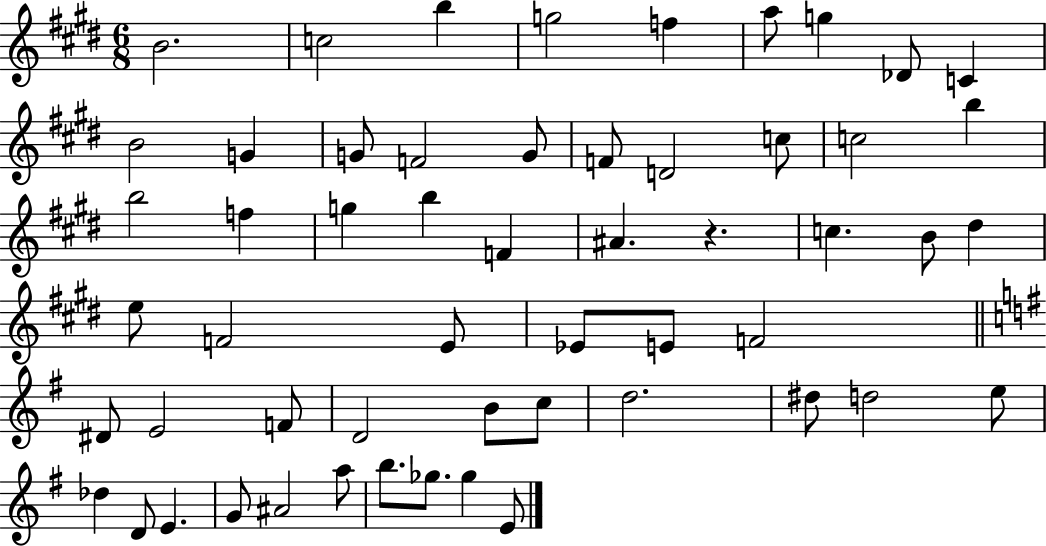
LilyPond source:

{
  \clef treble
  \numericTimeSignature
  \time 6/8
  \key e \major
  b'2. | c''2 b''4 | g''2 f''4 | a''8 g''4 des'8 c'4 | \break b'2 g'4 | g'8 f'2 g'8 | f'8 d'2 c''8 | c''2 b''4 | \break b''2 f''4 | g''4 b''4 f'4 | ais'4. r4. | c''4. b'8 dis''4 | \break e''8 f'2 e'8 | ees'8 e'8 f'2 | \bar "||" \break \key g \major dis'8 e'2 f'8 | d'2 b'8 c''8 | d''2. | dis''8 d''2 e''8 | \break des''4 d'8 e'4. | g'8 ais'2 a''8 | b''8. ges''8. ges''4 e'8 | \bar "|."
}